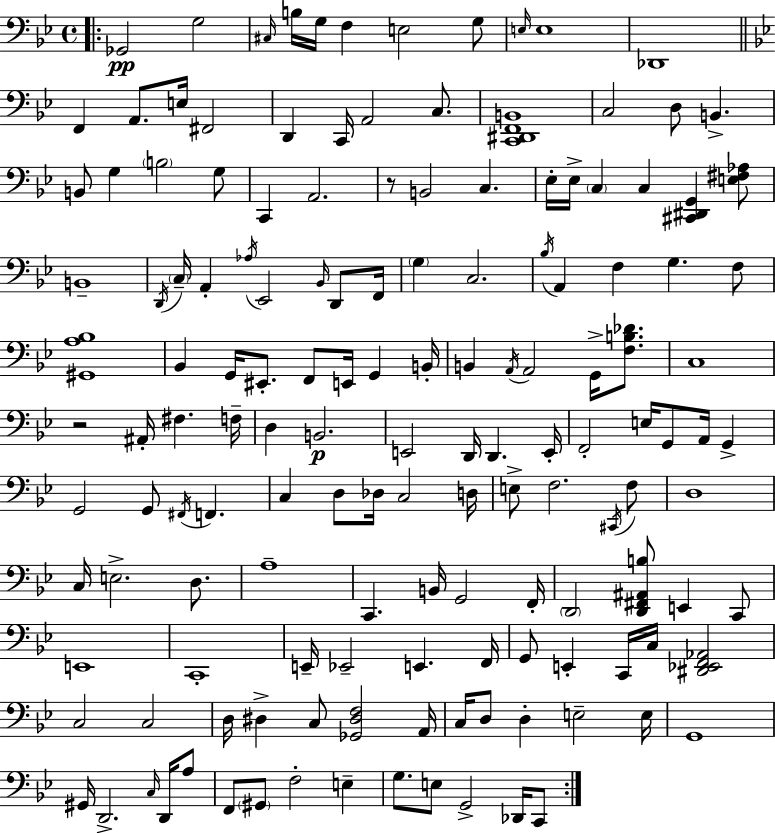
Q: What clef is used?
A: bass